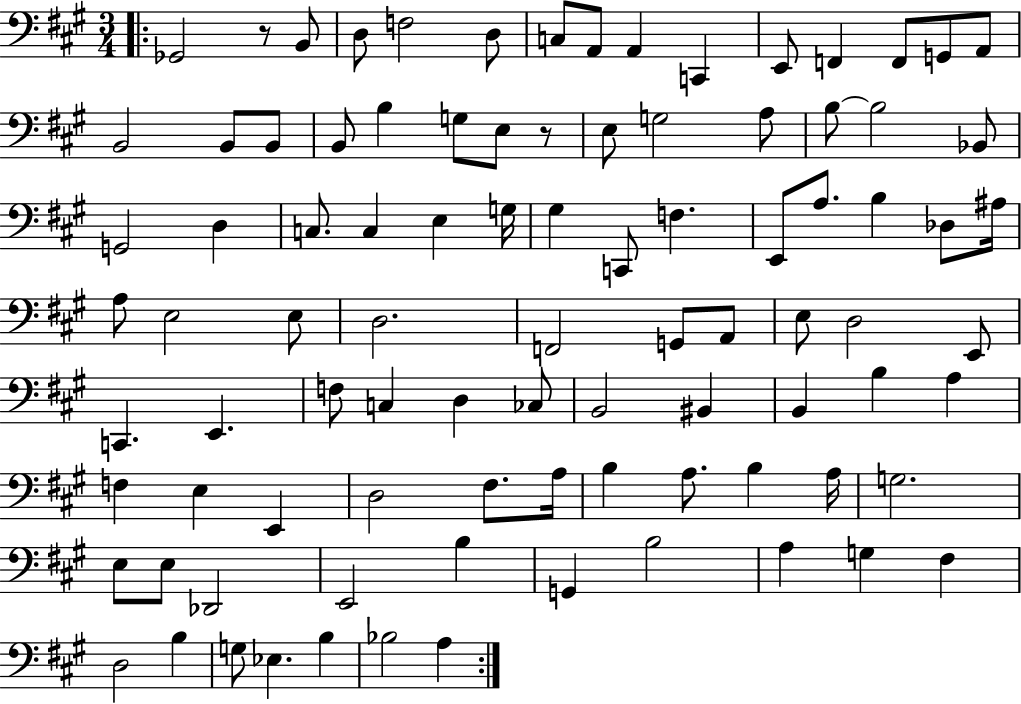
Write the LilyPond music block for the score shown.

{
  \clef bass
  \numericTimeSignature
  \time 3/4
  \key a \major
  \repeat volta 2 { \bar ".|:" ges,2 r8 b,8 | d8 f2 d8 | c8 a,8 a,4 c,4 | e,8 f,4 f,8 g,8 a,8 | \break b,2 b,8 b,8 | b,8 b4 g8 e8 r8 | e8 g2 a8 | b8~ b2 bes,8 | \break g,2 d4 | c8. c4 e4 g16 | gis4 c,8 f4. | e,8 a8. b4 des8 ais16 | \break a8 e2 e8 | d2. | f,2 g,8 a,8 | e8 d2 e,8 | \break c,4. e,4. | f8 c4 d4 ces8 | b,2 bis,4 | b,4 b4 a4 | \break f4 e4 e,4 | d2 fis8. a16 | b4 a8. b4 a16 | g2. | \break e8 e8 des,2 | e,2 b4 | g,4 b2 | a4 g4 fis4 | \break d2 b4 | g8 ees4. b4 | bes2 a4 | }
}